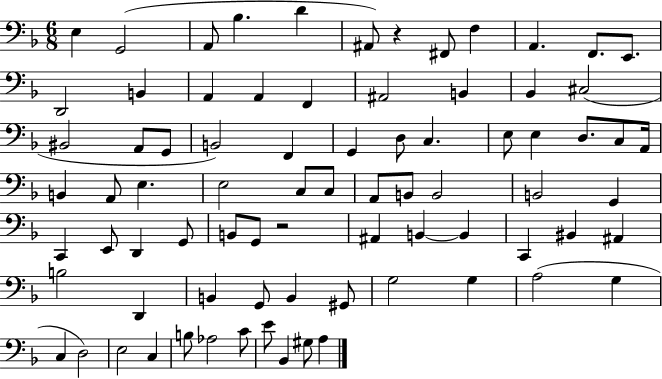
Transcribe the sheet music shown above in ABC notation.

X:1
T:
M:6/8
L:1/8
K:F clef=bass
E,2 (G,,4 | A,, B,3 D2 | ^A,,) z2 ^F,, =F,2 | A,,3 F,,3/2 E,,3/2 |
D,,4 =B,,2 | A,,2 A,,2 F,,2 | ^A,,4 =B,,2 | B,,2 (^C,4 |
^B,,4 A,, G,, | =B,,4) F,,2 | G,,2 D, C,3 | E, E,2 D,3/2 C, A,,/2 |
=B,,2 A,, E,3 | E,4 C, C, | A,, =B,, =B,,4 | =B,,4 G,,2 |
C,,2 E,, D,,2 G,, | =B,, G,, z4 | ^A,,2 =B,,2- =B,,2 | C,,2 ^B,,2 ^A,,2 |
=B,4 D,,2 | =B,,2 G,, =B,,2 ^G,, | G,4 G,2 | (A,4 G,2 |
C,2 D,4) | E,4 C,2 | =B, _A,4 C | E B,,2 ^G, A,2 |]